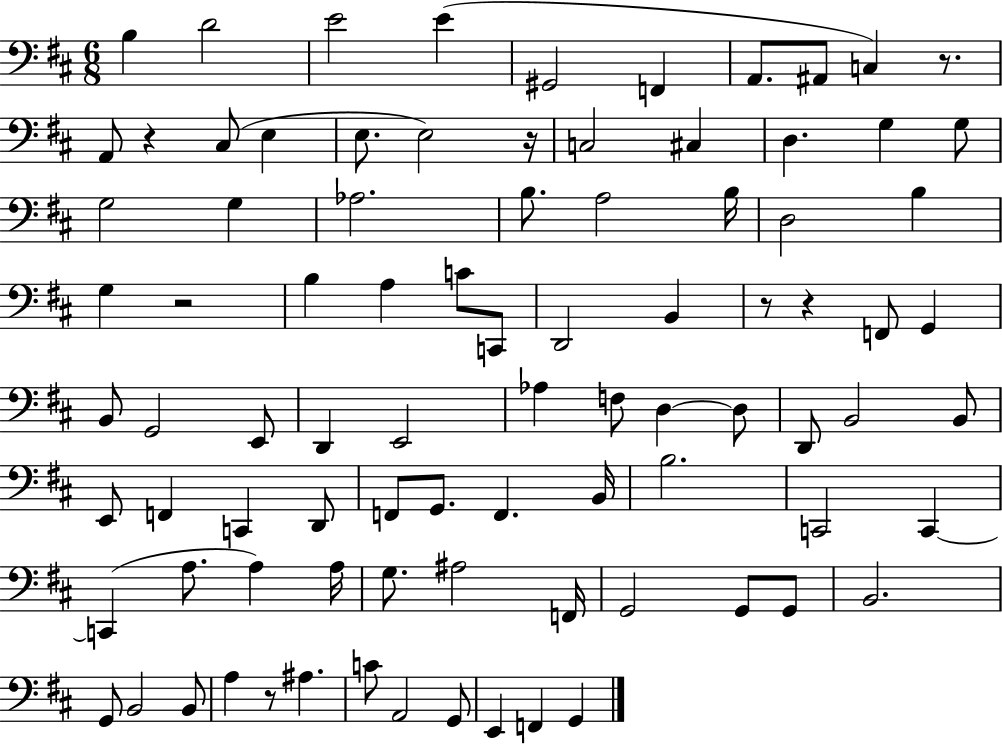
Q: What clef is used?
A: bass